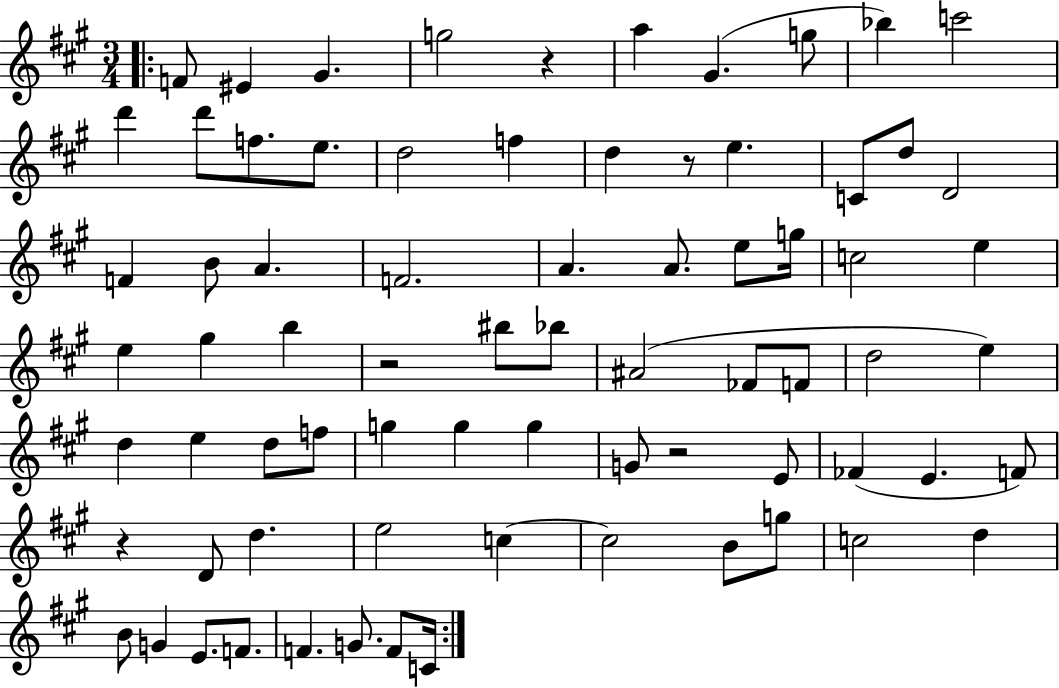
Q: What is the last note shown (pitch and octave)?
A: C4